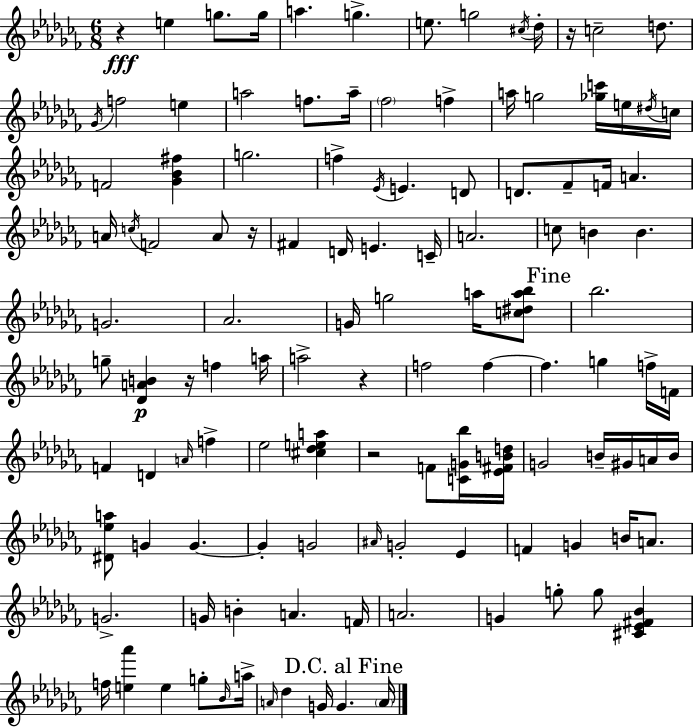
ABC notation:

X:1
T:
M:6/8
L:1/8
K:Abm
!fff!z2 =e2 =g3/2 =g/2 | =a3 !accent!=g3 | =e3/2 =g4 {/^c/2} .d/2 | z/2 !tenuto!=c4 =d3/2 |
{/G/2} =f4 =e2 | =a4 =f3/2 !tenuto!=a/2 | f4 !accent!=f2 | =a/2 =g4 [_g=c']/2 =e/2 {/^d/2} =c/2 |
=F4 [GB^f]2 | =g6 | !accent!=f2 {/E/2} =E3 =D | =D3/2 !tenuto!F =F/2 =A3 |
=A/2 {/=c/2} =F4 =A z/2 | ^F2 =D/2 =E3 !tenuto!=C/2 | =A6 | =c =B2 =B3 |
=G6 | A6 | =G/2 =g4 =a/2 [=c^d=ab] "^Fine"| b6 |
!tenuto!=g !p![D=A=B]2 z/2 =f2 =a/2 | !accent!=a4 z2 | =f4 =f2- | =f3 =g2 !accent!=f/2 =F/2 |
=F2 =D2 {=A/2} !accent!=f2 | e4 [^cd=e=a]2 | z4 =F [=C=Gb]/2 [E^F=B=d]/2 | =G4 !tenuto!=B/2 ^G/2 =A/2 =B/2 |
[^De=a] =G2 =G3- | .=G2 =G4 | {^A/2} .=G4 E2 | =F2 =G2 =B/2 =A3/2 |
!accent!=G6 | =G/2 .=B2 =A3 =F/2 | =A6 | =G2 .=g =g [^CE^FB]2 |
=f/2 [=ea']2 =e2 .=g {B/2} !accent!=a/2 | {=A/2} d2 =G/2 =G3 =A/2 "^D.C. al Fine"|]